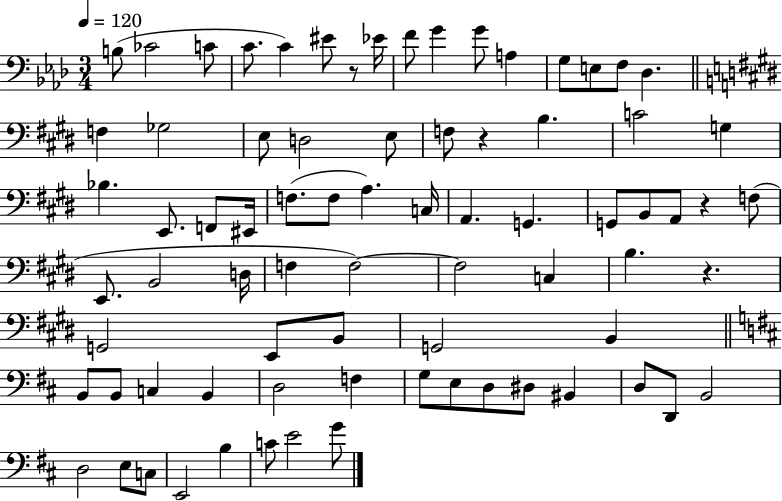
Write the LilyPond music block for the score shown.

{
  \clef bass
  \numericTimeSignature
  \time 3/4
  \key aes \major
  \tempo 4 = 120
  b8( ces'2 c'8 | c'8. c'4) eis'8 r8 ees'16 | f'8 g'4 g'8 a4 | g8 e8 f8 des4. | \break \bar "||" \break \key e \major f4 ges2 | e8 d2 e8 | f8 r4 b4. | c'2 g4 | \break bes4. e,8. f,8 eis,16 | f8.( f8 a4.) c16 | a,4. g,4. | g,8 b,8 a,8 r4 f8( | \break e,8. b,2 d16 | f4 f2~) | f2 c4 | b4. r4. | \break g,2 e,8 b,8 | g,2 b,4 | \bar "||" \break \key b \minor b,8 b,8 c4 b,4 | d2 f4 | g8 e8 d8 dis8 bis,4 | d8 d,8 b,2 | \break d2 e8 c8 | e,2 b4 | c'8 e'2 g'8 | \bar "|."
}